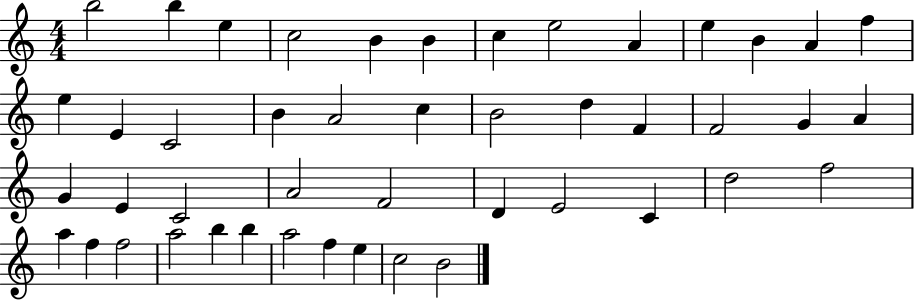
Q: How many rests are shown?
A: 0